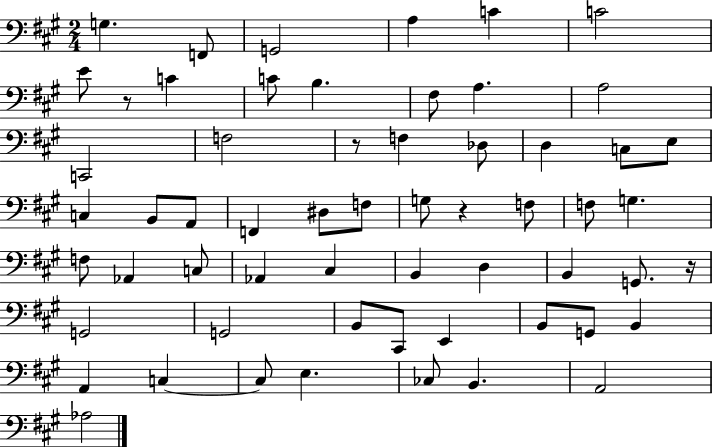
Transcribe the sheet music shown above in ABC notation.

X:1
T:
M:2/4
L:1/8
K:A clef=bass
=G,3 =F,, | =G,,4 | A,2 =C2 | =C4 |
E z =C2 | =C B,3 | F, A,3 | A,4 |
=C,,4 | =F,4 | z =F,2 _D, | D,2 =C, E, |
=C,2 B,, A,, | =F,,2 ^D, =F, | =G, z2 =F, | =F, =G,3 |
=F, _A,,2 =C, | _A,,2 C,2 | B,,2 D,2 | B,,2 =G,,3/2 z/2 |
=G,,4 | =G,,4 | B,, C,, E,,2 | B,, =G,, B,,2 |
A,,2 =C,2- | =C, E,3 | _C, B,,3 | A,,4 |
_A,4 |]